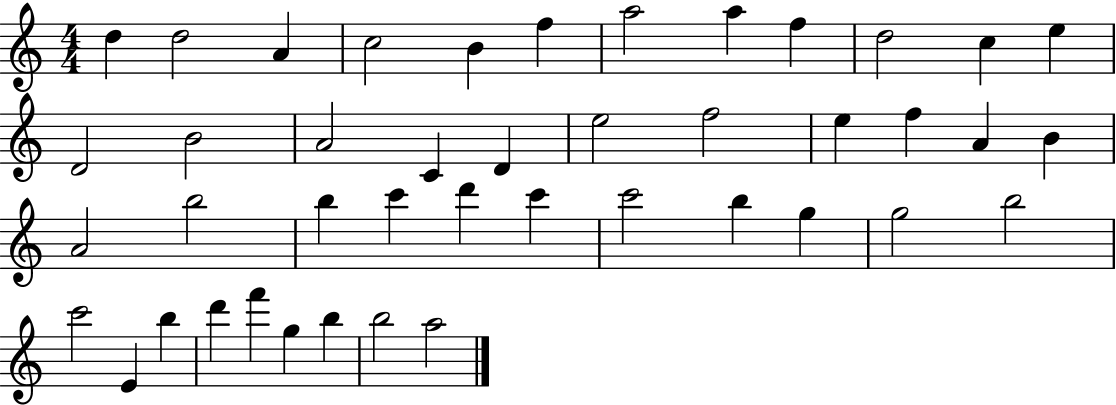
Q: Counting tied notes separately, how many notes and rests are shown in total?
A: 43